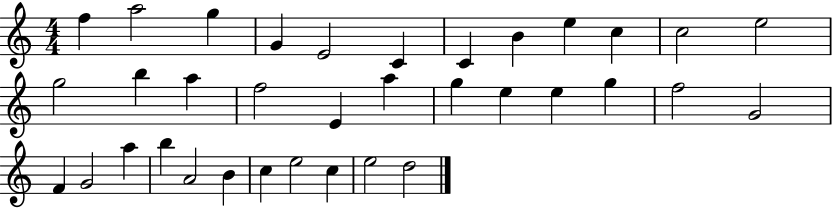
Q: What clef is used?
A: treble